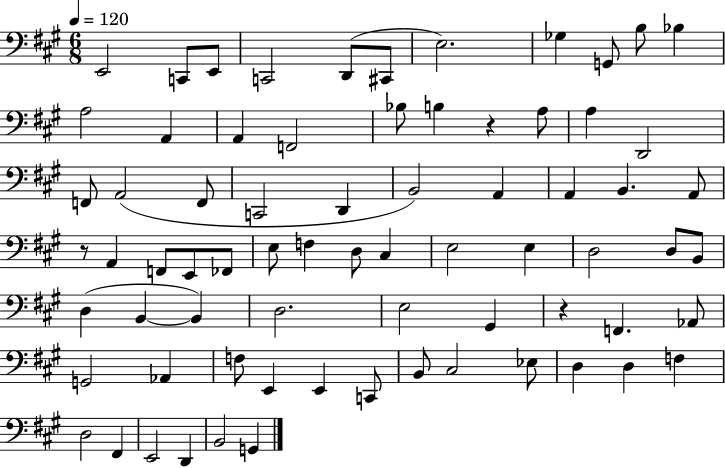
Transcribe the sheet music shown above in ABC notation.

X:1
T:
M:6/8
L:1/8
Q:1/4=120
K:A clef=bass
E,,4 =C,, E,, | =C,,4 (D,, ^C,, | E,6) | _G,2 =G,, B, _B,2 |
A,4 A,,2 | A,,2 =F,,4 | _B, =B,2 z2 A, | A,2 D,,4 |
=F,, (A,,4 =F,, | =C,,4 D,,2 | B,,4) A,,2 | A,,2 B,,3 A,, |
z A,,2 =F,, E,, _F,, | E, =F,2 D, C,2 | E,4 E,2 | D,4 D, B,, |
(D,2 B,,2- B,,2) | D,6 | E,4 G,,2 | z2 =F,,3 _A,, |
=G,,4 _A,,2 | =F, E,,2 E,,2 =C,, | B,, C,4 _E, | D,2 D,2 =F,2 |
D,4 F,,2 | E,,4 D,,2 | B,,4 =G,,2 |]